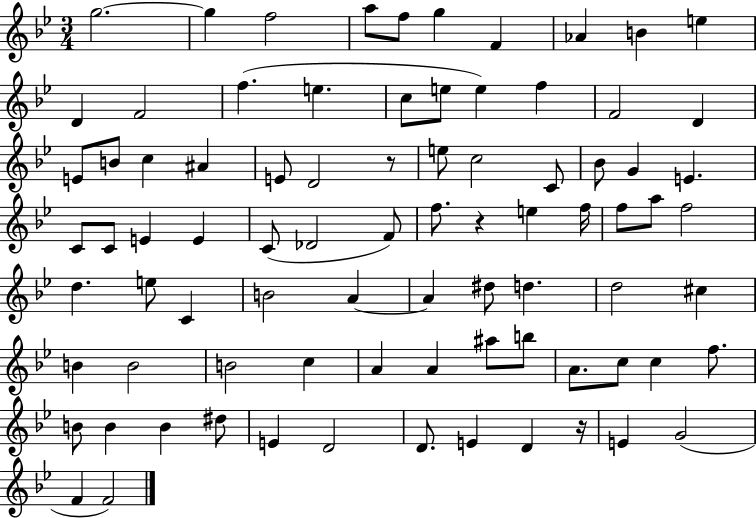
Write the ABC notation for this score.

X:1
T:
M:3/4
L:1/8
K:Bb
g6- | g2 f4 | a f g2 F2 | _A2 =B2 =e2 |
D2 F4 | (f3 =e3 | c =e =e2) f2 | F4 D2 |
=E =B c2 ^A2 | =E D4 z | =e c4 C | B G2 =E3 |
C C =E2 =E2 | (C _D4 F) | f3/2 z2 =e2 f/2 | f a f4 |
d3 =e C2 | =B4 A2- | A2 ^d =d3 | d4 ^c2 |
=B2 =B4 | =B4 c2 | A2 A2 ^a =b | A3/2 c c2 f3/2 |
=B =B2 =B2 ^d | =E2 D4 | D3/2 =E2 D2 z/2 | =E2 (G4 |
F2 F4) |]